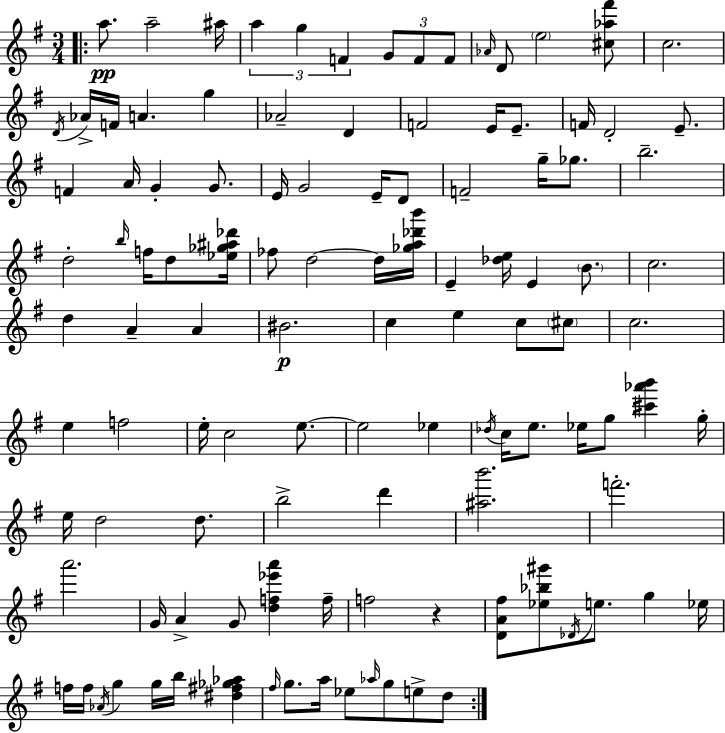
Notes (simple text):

A5/e. A5/h A#5/s 3(A5/q G5/q F4/q) 3(G4/e F4/e F4/e) {Ab4/s} D4/e E5/h [C#5,Ab5,F#6]/e C5/h. {D4/s} Ab4/s F4/s A4/q. G5/q Ab4/h D4/q F4/h E4/s E4/e. F4/s D4/h E4/e. F4/q A4/s G4/q G4/e. E4/s G4/h E4/s D4/e F4/h G5/s Gb5/e. B5/h. D5/h {B5/s} F5/s D5/e [Eb5,Gb5,A#5,Db6]/s Fb5/e D5/h D5/s [Gb5,A5,Db6,B6]/s E4/q [Db5,E5]/s E4/q B4/e. C5/h. D5/q A4/q A4/q B#4/h. C5/q E5/q C5/e C#5/e C5/h. E5/q F5/h E5/s C5/h E5/e. E5/h Eb5/q {Db5/s} C5/s E5/e. Eb5/s G5/e [C#6,Ab6,B6]/q G5/s E5/s D5/h D5/e. B5/h D6/q [A#5,B6]/h. F6/h. A6/h. G4/s A4/q G4/e [D5,F5,Eb6,A6]/q F5/s F5/h R/q [D4,A4,F#5]/e [Eb5,Bb5,G#6]/e {Db4/s} E5/e. G5/q Eb5/s F5/s F5/s {Ab4/s} G5/q G5/s B5/s [D#5,F#5,Gb5,Ab5]/q {F#5/s} G5/e. A5/s Eb5/e {Ab5/s} G5/e E5/e D5/e